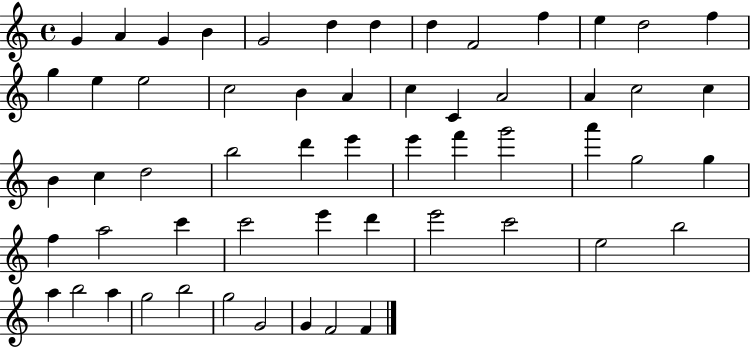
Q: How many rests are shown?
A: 0